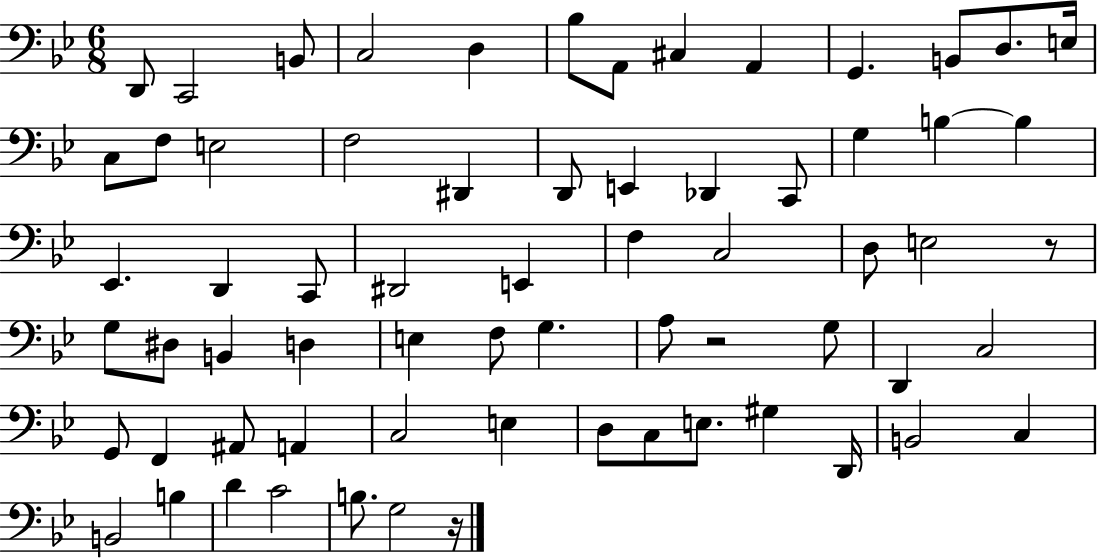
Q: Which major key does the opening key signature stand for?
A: Bb major